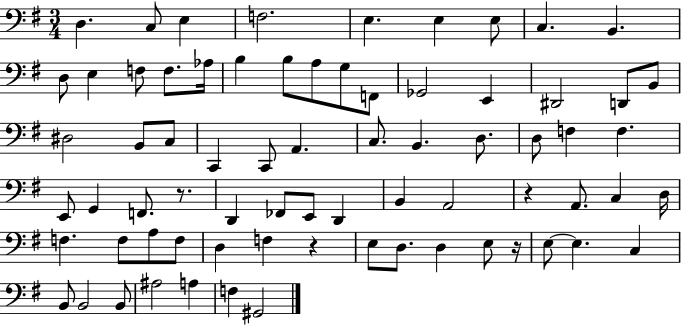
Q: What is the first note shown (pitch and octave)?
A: D3